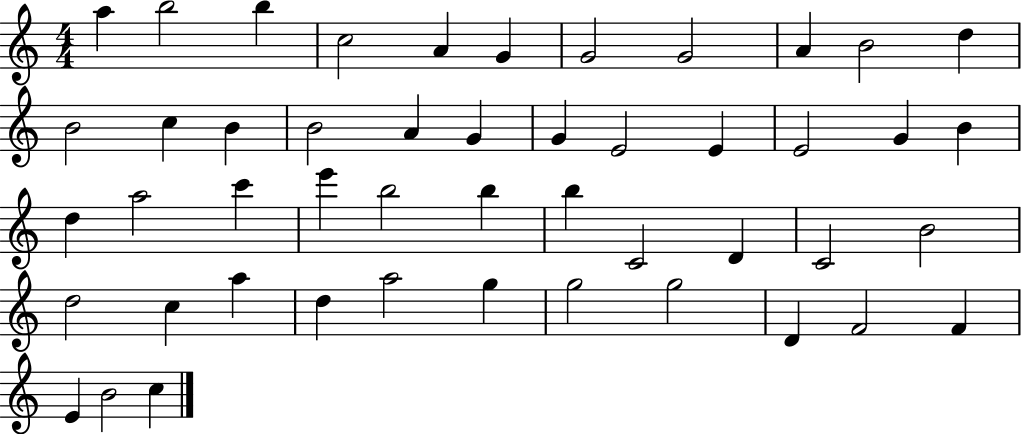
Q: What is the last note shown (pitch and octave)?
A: C5